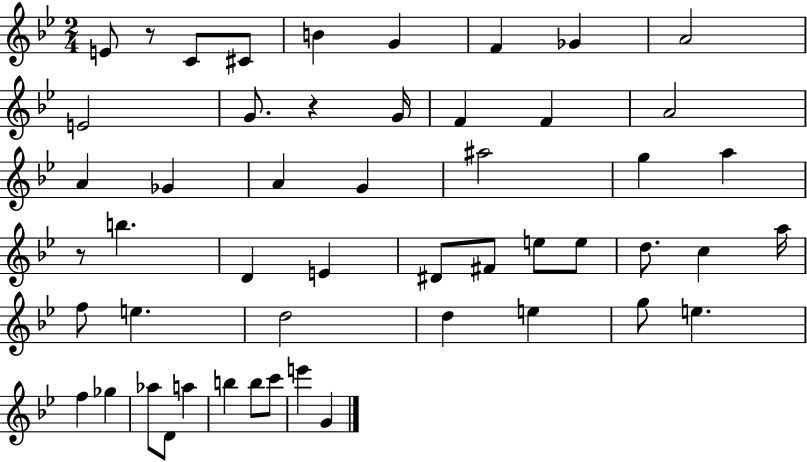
X:1
T:
M:2/4
L:1/8
K:Bb
=E z C ^C | =B2 G2 | F2 _G2 | A4 |
=E4 | G3/2 z2 G/2 | F2 F2 | A4 |
A2 _G2 | A2 G2 | ^a4 | g2 a2 |
z =b3 | D2 =E2 | ^D ^F =e =e | d3/2 c2 a/2 |
f =e3 | d4 | d2 =e2 | g =e3 |
f2 _g2 | _a D =a2 | =b2 =b c' | =e'2 G2 |]